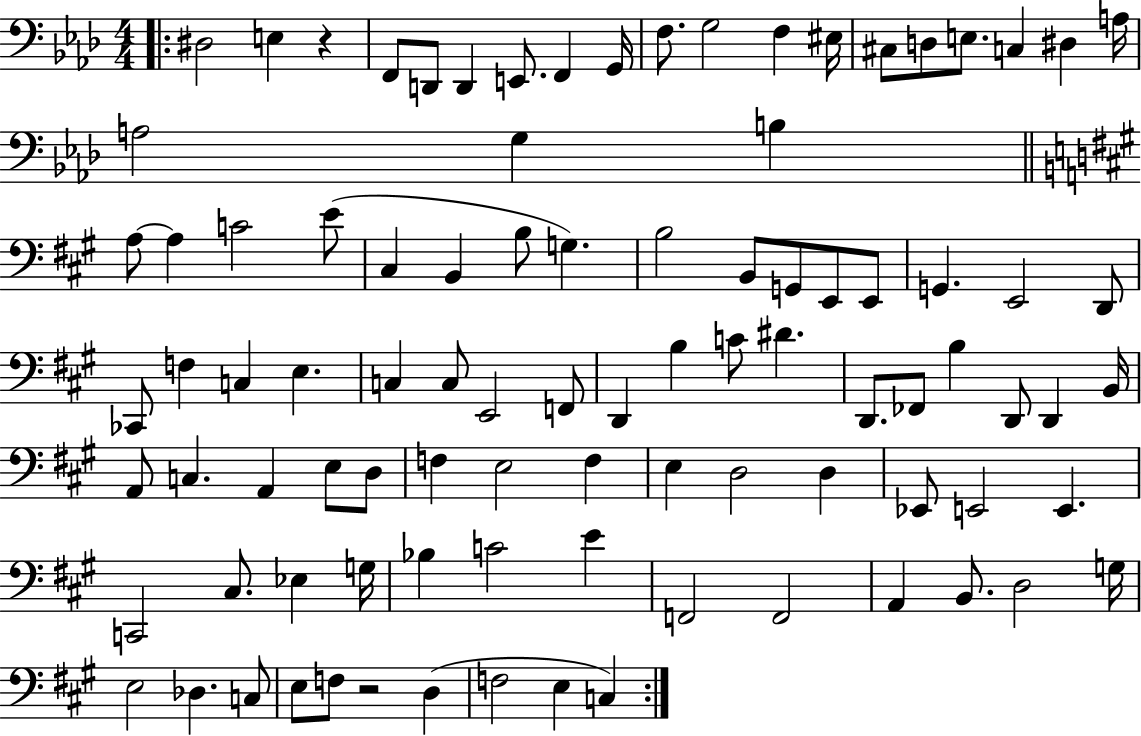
X:1
T:
M:4/4
L:1/8
K:Ab clef=bass
|: ^D,4 =E,2 z2 | F,, =D,, =D,,2 =E,,3/2 F,,2 G,,/2 | F,3/2 G,4 F,2 ^E,/2 | ^C, =D, =E,3/2 =C,2 ^D,2 =A,/2 |
=A,4 G,2 =B,2 ||
K:A clef=bass
A,- A,2 =C4 (E | C,2 B,,2 B, =G,3) | B,4 B,, =G,, E,, E,, | =G,,3 E,,4 D,, |
_C,, =F,2 =C,2 E,3 | =C,2 =C, E,,4 =F,, | D,,2 B,2 =C ^D3 | D,,3/2 _F,, B,2 D,, D,,2 B,,/2 |
A,, =C,3 A,,2 E, D, | =F,2 E,4 =F,2 | E,2 D,4 D,2 | _E,, =E,,4 =E,,3 |
=C,,4 ^C,3/2 _E,2 =G,/2 | _B,2 =C4 E2 | =F,,4 =F,,4 | A,,2 B,,3/2 D,4 =G,/2 |
E,4 _D,3 =C, | E, =F, z4 (D,2 | =F,4 E,2 =C,2) :|